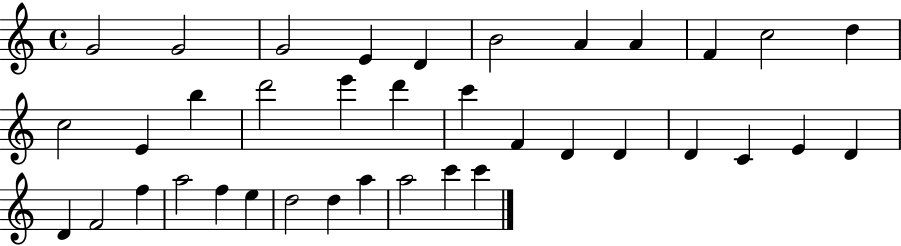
X:1
T:
M:C
L:1/8
K:C
G4 G4 | G4 E2 D2 | B4 A2 A2 | F2 c4 d2 |
c4 E2 b2 | d'4 e'2 d'2 | c'2 F2 D2 D2 | D2 C2 E2 D2 |
D2 F4 f2 | a4 f2 e2 | d4 d2 a2 | a4 c'2 c'2 |]